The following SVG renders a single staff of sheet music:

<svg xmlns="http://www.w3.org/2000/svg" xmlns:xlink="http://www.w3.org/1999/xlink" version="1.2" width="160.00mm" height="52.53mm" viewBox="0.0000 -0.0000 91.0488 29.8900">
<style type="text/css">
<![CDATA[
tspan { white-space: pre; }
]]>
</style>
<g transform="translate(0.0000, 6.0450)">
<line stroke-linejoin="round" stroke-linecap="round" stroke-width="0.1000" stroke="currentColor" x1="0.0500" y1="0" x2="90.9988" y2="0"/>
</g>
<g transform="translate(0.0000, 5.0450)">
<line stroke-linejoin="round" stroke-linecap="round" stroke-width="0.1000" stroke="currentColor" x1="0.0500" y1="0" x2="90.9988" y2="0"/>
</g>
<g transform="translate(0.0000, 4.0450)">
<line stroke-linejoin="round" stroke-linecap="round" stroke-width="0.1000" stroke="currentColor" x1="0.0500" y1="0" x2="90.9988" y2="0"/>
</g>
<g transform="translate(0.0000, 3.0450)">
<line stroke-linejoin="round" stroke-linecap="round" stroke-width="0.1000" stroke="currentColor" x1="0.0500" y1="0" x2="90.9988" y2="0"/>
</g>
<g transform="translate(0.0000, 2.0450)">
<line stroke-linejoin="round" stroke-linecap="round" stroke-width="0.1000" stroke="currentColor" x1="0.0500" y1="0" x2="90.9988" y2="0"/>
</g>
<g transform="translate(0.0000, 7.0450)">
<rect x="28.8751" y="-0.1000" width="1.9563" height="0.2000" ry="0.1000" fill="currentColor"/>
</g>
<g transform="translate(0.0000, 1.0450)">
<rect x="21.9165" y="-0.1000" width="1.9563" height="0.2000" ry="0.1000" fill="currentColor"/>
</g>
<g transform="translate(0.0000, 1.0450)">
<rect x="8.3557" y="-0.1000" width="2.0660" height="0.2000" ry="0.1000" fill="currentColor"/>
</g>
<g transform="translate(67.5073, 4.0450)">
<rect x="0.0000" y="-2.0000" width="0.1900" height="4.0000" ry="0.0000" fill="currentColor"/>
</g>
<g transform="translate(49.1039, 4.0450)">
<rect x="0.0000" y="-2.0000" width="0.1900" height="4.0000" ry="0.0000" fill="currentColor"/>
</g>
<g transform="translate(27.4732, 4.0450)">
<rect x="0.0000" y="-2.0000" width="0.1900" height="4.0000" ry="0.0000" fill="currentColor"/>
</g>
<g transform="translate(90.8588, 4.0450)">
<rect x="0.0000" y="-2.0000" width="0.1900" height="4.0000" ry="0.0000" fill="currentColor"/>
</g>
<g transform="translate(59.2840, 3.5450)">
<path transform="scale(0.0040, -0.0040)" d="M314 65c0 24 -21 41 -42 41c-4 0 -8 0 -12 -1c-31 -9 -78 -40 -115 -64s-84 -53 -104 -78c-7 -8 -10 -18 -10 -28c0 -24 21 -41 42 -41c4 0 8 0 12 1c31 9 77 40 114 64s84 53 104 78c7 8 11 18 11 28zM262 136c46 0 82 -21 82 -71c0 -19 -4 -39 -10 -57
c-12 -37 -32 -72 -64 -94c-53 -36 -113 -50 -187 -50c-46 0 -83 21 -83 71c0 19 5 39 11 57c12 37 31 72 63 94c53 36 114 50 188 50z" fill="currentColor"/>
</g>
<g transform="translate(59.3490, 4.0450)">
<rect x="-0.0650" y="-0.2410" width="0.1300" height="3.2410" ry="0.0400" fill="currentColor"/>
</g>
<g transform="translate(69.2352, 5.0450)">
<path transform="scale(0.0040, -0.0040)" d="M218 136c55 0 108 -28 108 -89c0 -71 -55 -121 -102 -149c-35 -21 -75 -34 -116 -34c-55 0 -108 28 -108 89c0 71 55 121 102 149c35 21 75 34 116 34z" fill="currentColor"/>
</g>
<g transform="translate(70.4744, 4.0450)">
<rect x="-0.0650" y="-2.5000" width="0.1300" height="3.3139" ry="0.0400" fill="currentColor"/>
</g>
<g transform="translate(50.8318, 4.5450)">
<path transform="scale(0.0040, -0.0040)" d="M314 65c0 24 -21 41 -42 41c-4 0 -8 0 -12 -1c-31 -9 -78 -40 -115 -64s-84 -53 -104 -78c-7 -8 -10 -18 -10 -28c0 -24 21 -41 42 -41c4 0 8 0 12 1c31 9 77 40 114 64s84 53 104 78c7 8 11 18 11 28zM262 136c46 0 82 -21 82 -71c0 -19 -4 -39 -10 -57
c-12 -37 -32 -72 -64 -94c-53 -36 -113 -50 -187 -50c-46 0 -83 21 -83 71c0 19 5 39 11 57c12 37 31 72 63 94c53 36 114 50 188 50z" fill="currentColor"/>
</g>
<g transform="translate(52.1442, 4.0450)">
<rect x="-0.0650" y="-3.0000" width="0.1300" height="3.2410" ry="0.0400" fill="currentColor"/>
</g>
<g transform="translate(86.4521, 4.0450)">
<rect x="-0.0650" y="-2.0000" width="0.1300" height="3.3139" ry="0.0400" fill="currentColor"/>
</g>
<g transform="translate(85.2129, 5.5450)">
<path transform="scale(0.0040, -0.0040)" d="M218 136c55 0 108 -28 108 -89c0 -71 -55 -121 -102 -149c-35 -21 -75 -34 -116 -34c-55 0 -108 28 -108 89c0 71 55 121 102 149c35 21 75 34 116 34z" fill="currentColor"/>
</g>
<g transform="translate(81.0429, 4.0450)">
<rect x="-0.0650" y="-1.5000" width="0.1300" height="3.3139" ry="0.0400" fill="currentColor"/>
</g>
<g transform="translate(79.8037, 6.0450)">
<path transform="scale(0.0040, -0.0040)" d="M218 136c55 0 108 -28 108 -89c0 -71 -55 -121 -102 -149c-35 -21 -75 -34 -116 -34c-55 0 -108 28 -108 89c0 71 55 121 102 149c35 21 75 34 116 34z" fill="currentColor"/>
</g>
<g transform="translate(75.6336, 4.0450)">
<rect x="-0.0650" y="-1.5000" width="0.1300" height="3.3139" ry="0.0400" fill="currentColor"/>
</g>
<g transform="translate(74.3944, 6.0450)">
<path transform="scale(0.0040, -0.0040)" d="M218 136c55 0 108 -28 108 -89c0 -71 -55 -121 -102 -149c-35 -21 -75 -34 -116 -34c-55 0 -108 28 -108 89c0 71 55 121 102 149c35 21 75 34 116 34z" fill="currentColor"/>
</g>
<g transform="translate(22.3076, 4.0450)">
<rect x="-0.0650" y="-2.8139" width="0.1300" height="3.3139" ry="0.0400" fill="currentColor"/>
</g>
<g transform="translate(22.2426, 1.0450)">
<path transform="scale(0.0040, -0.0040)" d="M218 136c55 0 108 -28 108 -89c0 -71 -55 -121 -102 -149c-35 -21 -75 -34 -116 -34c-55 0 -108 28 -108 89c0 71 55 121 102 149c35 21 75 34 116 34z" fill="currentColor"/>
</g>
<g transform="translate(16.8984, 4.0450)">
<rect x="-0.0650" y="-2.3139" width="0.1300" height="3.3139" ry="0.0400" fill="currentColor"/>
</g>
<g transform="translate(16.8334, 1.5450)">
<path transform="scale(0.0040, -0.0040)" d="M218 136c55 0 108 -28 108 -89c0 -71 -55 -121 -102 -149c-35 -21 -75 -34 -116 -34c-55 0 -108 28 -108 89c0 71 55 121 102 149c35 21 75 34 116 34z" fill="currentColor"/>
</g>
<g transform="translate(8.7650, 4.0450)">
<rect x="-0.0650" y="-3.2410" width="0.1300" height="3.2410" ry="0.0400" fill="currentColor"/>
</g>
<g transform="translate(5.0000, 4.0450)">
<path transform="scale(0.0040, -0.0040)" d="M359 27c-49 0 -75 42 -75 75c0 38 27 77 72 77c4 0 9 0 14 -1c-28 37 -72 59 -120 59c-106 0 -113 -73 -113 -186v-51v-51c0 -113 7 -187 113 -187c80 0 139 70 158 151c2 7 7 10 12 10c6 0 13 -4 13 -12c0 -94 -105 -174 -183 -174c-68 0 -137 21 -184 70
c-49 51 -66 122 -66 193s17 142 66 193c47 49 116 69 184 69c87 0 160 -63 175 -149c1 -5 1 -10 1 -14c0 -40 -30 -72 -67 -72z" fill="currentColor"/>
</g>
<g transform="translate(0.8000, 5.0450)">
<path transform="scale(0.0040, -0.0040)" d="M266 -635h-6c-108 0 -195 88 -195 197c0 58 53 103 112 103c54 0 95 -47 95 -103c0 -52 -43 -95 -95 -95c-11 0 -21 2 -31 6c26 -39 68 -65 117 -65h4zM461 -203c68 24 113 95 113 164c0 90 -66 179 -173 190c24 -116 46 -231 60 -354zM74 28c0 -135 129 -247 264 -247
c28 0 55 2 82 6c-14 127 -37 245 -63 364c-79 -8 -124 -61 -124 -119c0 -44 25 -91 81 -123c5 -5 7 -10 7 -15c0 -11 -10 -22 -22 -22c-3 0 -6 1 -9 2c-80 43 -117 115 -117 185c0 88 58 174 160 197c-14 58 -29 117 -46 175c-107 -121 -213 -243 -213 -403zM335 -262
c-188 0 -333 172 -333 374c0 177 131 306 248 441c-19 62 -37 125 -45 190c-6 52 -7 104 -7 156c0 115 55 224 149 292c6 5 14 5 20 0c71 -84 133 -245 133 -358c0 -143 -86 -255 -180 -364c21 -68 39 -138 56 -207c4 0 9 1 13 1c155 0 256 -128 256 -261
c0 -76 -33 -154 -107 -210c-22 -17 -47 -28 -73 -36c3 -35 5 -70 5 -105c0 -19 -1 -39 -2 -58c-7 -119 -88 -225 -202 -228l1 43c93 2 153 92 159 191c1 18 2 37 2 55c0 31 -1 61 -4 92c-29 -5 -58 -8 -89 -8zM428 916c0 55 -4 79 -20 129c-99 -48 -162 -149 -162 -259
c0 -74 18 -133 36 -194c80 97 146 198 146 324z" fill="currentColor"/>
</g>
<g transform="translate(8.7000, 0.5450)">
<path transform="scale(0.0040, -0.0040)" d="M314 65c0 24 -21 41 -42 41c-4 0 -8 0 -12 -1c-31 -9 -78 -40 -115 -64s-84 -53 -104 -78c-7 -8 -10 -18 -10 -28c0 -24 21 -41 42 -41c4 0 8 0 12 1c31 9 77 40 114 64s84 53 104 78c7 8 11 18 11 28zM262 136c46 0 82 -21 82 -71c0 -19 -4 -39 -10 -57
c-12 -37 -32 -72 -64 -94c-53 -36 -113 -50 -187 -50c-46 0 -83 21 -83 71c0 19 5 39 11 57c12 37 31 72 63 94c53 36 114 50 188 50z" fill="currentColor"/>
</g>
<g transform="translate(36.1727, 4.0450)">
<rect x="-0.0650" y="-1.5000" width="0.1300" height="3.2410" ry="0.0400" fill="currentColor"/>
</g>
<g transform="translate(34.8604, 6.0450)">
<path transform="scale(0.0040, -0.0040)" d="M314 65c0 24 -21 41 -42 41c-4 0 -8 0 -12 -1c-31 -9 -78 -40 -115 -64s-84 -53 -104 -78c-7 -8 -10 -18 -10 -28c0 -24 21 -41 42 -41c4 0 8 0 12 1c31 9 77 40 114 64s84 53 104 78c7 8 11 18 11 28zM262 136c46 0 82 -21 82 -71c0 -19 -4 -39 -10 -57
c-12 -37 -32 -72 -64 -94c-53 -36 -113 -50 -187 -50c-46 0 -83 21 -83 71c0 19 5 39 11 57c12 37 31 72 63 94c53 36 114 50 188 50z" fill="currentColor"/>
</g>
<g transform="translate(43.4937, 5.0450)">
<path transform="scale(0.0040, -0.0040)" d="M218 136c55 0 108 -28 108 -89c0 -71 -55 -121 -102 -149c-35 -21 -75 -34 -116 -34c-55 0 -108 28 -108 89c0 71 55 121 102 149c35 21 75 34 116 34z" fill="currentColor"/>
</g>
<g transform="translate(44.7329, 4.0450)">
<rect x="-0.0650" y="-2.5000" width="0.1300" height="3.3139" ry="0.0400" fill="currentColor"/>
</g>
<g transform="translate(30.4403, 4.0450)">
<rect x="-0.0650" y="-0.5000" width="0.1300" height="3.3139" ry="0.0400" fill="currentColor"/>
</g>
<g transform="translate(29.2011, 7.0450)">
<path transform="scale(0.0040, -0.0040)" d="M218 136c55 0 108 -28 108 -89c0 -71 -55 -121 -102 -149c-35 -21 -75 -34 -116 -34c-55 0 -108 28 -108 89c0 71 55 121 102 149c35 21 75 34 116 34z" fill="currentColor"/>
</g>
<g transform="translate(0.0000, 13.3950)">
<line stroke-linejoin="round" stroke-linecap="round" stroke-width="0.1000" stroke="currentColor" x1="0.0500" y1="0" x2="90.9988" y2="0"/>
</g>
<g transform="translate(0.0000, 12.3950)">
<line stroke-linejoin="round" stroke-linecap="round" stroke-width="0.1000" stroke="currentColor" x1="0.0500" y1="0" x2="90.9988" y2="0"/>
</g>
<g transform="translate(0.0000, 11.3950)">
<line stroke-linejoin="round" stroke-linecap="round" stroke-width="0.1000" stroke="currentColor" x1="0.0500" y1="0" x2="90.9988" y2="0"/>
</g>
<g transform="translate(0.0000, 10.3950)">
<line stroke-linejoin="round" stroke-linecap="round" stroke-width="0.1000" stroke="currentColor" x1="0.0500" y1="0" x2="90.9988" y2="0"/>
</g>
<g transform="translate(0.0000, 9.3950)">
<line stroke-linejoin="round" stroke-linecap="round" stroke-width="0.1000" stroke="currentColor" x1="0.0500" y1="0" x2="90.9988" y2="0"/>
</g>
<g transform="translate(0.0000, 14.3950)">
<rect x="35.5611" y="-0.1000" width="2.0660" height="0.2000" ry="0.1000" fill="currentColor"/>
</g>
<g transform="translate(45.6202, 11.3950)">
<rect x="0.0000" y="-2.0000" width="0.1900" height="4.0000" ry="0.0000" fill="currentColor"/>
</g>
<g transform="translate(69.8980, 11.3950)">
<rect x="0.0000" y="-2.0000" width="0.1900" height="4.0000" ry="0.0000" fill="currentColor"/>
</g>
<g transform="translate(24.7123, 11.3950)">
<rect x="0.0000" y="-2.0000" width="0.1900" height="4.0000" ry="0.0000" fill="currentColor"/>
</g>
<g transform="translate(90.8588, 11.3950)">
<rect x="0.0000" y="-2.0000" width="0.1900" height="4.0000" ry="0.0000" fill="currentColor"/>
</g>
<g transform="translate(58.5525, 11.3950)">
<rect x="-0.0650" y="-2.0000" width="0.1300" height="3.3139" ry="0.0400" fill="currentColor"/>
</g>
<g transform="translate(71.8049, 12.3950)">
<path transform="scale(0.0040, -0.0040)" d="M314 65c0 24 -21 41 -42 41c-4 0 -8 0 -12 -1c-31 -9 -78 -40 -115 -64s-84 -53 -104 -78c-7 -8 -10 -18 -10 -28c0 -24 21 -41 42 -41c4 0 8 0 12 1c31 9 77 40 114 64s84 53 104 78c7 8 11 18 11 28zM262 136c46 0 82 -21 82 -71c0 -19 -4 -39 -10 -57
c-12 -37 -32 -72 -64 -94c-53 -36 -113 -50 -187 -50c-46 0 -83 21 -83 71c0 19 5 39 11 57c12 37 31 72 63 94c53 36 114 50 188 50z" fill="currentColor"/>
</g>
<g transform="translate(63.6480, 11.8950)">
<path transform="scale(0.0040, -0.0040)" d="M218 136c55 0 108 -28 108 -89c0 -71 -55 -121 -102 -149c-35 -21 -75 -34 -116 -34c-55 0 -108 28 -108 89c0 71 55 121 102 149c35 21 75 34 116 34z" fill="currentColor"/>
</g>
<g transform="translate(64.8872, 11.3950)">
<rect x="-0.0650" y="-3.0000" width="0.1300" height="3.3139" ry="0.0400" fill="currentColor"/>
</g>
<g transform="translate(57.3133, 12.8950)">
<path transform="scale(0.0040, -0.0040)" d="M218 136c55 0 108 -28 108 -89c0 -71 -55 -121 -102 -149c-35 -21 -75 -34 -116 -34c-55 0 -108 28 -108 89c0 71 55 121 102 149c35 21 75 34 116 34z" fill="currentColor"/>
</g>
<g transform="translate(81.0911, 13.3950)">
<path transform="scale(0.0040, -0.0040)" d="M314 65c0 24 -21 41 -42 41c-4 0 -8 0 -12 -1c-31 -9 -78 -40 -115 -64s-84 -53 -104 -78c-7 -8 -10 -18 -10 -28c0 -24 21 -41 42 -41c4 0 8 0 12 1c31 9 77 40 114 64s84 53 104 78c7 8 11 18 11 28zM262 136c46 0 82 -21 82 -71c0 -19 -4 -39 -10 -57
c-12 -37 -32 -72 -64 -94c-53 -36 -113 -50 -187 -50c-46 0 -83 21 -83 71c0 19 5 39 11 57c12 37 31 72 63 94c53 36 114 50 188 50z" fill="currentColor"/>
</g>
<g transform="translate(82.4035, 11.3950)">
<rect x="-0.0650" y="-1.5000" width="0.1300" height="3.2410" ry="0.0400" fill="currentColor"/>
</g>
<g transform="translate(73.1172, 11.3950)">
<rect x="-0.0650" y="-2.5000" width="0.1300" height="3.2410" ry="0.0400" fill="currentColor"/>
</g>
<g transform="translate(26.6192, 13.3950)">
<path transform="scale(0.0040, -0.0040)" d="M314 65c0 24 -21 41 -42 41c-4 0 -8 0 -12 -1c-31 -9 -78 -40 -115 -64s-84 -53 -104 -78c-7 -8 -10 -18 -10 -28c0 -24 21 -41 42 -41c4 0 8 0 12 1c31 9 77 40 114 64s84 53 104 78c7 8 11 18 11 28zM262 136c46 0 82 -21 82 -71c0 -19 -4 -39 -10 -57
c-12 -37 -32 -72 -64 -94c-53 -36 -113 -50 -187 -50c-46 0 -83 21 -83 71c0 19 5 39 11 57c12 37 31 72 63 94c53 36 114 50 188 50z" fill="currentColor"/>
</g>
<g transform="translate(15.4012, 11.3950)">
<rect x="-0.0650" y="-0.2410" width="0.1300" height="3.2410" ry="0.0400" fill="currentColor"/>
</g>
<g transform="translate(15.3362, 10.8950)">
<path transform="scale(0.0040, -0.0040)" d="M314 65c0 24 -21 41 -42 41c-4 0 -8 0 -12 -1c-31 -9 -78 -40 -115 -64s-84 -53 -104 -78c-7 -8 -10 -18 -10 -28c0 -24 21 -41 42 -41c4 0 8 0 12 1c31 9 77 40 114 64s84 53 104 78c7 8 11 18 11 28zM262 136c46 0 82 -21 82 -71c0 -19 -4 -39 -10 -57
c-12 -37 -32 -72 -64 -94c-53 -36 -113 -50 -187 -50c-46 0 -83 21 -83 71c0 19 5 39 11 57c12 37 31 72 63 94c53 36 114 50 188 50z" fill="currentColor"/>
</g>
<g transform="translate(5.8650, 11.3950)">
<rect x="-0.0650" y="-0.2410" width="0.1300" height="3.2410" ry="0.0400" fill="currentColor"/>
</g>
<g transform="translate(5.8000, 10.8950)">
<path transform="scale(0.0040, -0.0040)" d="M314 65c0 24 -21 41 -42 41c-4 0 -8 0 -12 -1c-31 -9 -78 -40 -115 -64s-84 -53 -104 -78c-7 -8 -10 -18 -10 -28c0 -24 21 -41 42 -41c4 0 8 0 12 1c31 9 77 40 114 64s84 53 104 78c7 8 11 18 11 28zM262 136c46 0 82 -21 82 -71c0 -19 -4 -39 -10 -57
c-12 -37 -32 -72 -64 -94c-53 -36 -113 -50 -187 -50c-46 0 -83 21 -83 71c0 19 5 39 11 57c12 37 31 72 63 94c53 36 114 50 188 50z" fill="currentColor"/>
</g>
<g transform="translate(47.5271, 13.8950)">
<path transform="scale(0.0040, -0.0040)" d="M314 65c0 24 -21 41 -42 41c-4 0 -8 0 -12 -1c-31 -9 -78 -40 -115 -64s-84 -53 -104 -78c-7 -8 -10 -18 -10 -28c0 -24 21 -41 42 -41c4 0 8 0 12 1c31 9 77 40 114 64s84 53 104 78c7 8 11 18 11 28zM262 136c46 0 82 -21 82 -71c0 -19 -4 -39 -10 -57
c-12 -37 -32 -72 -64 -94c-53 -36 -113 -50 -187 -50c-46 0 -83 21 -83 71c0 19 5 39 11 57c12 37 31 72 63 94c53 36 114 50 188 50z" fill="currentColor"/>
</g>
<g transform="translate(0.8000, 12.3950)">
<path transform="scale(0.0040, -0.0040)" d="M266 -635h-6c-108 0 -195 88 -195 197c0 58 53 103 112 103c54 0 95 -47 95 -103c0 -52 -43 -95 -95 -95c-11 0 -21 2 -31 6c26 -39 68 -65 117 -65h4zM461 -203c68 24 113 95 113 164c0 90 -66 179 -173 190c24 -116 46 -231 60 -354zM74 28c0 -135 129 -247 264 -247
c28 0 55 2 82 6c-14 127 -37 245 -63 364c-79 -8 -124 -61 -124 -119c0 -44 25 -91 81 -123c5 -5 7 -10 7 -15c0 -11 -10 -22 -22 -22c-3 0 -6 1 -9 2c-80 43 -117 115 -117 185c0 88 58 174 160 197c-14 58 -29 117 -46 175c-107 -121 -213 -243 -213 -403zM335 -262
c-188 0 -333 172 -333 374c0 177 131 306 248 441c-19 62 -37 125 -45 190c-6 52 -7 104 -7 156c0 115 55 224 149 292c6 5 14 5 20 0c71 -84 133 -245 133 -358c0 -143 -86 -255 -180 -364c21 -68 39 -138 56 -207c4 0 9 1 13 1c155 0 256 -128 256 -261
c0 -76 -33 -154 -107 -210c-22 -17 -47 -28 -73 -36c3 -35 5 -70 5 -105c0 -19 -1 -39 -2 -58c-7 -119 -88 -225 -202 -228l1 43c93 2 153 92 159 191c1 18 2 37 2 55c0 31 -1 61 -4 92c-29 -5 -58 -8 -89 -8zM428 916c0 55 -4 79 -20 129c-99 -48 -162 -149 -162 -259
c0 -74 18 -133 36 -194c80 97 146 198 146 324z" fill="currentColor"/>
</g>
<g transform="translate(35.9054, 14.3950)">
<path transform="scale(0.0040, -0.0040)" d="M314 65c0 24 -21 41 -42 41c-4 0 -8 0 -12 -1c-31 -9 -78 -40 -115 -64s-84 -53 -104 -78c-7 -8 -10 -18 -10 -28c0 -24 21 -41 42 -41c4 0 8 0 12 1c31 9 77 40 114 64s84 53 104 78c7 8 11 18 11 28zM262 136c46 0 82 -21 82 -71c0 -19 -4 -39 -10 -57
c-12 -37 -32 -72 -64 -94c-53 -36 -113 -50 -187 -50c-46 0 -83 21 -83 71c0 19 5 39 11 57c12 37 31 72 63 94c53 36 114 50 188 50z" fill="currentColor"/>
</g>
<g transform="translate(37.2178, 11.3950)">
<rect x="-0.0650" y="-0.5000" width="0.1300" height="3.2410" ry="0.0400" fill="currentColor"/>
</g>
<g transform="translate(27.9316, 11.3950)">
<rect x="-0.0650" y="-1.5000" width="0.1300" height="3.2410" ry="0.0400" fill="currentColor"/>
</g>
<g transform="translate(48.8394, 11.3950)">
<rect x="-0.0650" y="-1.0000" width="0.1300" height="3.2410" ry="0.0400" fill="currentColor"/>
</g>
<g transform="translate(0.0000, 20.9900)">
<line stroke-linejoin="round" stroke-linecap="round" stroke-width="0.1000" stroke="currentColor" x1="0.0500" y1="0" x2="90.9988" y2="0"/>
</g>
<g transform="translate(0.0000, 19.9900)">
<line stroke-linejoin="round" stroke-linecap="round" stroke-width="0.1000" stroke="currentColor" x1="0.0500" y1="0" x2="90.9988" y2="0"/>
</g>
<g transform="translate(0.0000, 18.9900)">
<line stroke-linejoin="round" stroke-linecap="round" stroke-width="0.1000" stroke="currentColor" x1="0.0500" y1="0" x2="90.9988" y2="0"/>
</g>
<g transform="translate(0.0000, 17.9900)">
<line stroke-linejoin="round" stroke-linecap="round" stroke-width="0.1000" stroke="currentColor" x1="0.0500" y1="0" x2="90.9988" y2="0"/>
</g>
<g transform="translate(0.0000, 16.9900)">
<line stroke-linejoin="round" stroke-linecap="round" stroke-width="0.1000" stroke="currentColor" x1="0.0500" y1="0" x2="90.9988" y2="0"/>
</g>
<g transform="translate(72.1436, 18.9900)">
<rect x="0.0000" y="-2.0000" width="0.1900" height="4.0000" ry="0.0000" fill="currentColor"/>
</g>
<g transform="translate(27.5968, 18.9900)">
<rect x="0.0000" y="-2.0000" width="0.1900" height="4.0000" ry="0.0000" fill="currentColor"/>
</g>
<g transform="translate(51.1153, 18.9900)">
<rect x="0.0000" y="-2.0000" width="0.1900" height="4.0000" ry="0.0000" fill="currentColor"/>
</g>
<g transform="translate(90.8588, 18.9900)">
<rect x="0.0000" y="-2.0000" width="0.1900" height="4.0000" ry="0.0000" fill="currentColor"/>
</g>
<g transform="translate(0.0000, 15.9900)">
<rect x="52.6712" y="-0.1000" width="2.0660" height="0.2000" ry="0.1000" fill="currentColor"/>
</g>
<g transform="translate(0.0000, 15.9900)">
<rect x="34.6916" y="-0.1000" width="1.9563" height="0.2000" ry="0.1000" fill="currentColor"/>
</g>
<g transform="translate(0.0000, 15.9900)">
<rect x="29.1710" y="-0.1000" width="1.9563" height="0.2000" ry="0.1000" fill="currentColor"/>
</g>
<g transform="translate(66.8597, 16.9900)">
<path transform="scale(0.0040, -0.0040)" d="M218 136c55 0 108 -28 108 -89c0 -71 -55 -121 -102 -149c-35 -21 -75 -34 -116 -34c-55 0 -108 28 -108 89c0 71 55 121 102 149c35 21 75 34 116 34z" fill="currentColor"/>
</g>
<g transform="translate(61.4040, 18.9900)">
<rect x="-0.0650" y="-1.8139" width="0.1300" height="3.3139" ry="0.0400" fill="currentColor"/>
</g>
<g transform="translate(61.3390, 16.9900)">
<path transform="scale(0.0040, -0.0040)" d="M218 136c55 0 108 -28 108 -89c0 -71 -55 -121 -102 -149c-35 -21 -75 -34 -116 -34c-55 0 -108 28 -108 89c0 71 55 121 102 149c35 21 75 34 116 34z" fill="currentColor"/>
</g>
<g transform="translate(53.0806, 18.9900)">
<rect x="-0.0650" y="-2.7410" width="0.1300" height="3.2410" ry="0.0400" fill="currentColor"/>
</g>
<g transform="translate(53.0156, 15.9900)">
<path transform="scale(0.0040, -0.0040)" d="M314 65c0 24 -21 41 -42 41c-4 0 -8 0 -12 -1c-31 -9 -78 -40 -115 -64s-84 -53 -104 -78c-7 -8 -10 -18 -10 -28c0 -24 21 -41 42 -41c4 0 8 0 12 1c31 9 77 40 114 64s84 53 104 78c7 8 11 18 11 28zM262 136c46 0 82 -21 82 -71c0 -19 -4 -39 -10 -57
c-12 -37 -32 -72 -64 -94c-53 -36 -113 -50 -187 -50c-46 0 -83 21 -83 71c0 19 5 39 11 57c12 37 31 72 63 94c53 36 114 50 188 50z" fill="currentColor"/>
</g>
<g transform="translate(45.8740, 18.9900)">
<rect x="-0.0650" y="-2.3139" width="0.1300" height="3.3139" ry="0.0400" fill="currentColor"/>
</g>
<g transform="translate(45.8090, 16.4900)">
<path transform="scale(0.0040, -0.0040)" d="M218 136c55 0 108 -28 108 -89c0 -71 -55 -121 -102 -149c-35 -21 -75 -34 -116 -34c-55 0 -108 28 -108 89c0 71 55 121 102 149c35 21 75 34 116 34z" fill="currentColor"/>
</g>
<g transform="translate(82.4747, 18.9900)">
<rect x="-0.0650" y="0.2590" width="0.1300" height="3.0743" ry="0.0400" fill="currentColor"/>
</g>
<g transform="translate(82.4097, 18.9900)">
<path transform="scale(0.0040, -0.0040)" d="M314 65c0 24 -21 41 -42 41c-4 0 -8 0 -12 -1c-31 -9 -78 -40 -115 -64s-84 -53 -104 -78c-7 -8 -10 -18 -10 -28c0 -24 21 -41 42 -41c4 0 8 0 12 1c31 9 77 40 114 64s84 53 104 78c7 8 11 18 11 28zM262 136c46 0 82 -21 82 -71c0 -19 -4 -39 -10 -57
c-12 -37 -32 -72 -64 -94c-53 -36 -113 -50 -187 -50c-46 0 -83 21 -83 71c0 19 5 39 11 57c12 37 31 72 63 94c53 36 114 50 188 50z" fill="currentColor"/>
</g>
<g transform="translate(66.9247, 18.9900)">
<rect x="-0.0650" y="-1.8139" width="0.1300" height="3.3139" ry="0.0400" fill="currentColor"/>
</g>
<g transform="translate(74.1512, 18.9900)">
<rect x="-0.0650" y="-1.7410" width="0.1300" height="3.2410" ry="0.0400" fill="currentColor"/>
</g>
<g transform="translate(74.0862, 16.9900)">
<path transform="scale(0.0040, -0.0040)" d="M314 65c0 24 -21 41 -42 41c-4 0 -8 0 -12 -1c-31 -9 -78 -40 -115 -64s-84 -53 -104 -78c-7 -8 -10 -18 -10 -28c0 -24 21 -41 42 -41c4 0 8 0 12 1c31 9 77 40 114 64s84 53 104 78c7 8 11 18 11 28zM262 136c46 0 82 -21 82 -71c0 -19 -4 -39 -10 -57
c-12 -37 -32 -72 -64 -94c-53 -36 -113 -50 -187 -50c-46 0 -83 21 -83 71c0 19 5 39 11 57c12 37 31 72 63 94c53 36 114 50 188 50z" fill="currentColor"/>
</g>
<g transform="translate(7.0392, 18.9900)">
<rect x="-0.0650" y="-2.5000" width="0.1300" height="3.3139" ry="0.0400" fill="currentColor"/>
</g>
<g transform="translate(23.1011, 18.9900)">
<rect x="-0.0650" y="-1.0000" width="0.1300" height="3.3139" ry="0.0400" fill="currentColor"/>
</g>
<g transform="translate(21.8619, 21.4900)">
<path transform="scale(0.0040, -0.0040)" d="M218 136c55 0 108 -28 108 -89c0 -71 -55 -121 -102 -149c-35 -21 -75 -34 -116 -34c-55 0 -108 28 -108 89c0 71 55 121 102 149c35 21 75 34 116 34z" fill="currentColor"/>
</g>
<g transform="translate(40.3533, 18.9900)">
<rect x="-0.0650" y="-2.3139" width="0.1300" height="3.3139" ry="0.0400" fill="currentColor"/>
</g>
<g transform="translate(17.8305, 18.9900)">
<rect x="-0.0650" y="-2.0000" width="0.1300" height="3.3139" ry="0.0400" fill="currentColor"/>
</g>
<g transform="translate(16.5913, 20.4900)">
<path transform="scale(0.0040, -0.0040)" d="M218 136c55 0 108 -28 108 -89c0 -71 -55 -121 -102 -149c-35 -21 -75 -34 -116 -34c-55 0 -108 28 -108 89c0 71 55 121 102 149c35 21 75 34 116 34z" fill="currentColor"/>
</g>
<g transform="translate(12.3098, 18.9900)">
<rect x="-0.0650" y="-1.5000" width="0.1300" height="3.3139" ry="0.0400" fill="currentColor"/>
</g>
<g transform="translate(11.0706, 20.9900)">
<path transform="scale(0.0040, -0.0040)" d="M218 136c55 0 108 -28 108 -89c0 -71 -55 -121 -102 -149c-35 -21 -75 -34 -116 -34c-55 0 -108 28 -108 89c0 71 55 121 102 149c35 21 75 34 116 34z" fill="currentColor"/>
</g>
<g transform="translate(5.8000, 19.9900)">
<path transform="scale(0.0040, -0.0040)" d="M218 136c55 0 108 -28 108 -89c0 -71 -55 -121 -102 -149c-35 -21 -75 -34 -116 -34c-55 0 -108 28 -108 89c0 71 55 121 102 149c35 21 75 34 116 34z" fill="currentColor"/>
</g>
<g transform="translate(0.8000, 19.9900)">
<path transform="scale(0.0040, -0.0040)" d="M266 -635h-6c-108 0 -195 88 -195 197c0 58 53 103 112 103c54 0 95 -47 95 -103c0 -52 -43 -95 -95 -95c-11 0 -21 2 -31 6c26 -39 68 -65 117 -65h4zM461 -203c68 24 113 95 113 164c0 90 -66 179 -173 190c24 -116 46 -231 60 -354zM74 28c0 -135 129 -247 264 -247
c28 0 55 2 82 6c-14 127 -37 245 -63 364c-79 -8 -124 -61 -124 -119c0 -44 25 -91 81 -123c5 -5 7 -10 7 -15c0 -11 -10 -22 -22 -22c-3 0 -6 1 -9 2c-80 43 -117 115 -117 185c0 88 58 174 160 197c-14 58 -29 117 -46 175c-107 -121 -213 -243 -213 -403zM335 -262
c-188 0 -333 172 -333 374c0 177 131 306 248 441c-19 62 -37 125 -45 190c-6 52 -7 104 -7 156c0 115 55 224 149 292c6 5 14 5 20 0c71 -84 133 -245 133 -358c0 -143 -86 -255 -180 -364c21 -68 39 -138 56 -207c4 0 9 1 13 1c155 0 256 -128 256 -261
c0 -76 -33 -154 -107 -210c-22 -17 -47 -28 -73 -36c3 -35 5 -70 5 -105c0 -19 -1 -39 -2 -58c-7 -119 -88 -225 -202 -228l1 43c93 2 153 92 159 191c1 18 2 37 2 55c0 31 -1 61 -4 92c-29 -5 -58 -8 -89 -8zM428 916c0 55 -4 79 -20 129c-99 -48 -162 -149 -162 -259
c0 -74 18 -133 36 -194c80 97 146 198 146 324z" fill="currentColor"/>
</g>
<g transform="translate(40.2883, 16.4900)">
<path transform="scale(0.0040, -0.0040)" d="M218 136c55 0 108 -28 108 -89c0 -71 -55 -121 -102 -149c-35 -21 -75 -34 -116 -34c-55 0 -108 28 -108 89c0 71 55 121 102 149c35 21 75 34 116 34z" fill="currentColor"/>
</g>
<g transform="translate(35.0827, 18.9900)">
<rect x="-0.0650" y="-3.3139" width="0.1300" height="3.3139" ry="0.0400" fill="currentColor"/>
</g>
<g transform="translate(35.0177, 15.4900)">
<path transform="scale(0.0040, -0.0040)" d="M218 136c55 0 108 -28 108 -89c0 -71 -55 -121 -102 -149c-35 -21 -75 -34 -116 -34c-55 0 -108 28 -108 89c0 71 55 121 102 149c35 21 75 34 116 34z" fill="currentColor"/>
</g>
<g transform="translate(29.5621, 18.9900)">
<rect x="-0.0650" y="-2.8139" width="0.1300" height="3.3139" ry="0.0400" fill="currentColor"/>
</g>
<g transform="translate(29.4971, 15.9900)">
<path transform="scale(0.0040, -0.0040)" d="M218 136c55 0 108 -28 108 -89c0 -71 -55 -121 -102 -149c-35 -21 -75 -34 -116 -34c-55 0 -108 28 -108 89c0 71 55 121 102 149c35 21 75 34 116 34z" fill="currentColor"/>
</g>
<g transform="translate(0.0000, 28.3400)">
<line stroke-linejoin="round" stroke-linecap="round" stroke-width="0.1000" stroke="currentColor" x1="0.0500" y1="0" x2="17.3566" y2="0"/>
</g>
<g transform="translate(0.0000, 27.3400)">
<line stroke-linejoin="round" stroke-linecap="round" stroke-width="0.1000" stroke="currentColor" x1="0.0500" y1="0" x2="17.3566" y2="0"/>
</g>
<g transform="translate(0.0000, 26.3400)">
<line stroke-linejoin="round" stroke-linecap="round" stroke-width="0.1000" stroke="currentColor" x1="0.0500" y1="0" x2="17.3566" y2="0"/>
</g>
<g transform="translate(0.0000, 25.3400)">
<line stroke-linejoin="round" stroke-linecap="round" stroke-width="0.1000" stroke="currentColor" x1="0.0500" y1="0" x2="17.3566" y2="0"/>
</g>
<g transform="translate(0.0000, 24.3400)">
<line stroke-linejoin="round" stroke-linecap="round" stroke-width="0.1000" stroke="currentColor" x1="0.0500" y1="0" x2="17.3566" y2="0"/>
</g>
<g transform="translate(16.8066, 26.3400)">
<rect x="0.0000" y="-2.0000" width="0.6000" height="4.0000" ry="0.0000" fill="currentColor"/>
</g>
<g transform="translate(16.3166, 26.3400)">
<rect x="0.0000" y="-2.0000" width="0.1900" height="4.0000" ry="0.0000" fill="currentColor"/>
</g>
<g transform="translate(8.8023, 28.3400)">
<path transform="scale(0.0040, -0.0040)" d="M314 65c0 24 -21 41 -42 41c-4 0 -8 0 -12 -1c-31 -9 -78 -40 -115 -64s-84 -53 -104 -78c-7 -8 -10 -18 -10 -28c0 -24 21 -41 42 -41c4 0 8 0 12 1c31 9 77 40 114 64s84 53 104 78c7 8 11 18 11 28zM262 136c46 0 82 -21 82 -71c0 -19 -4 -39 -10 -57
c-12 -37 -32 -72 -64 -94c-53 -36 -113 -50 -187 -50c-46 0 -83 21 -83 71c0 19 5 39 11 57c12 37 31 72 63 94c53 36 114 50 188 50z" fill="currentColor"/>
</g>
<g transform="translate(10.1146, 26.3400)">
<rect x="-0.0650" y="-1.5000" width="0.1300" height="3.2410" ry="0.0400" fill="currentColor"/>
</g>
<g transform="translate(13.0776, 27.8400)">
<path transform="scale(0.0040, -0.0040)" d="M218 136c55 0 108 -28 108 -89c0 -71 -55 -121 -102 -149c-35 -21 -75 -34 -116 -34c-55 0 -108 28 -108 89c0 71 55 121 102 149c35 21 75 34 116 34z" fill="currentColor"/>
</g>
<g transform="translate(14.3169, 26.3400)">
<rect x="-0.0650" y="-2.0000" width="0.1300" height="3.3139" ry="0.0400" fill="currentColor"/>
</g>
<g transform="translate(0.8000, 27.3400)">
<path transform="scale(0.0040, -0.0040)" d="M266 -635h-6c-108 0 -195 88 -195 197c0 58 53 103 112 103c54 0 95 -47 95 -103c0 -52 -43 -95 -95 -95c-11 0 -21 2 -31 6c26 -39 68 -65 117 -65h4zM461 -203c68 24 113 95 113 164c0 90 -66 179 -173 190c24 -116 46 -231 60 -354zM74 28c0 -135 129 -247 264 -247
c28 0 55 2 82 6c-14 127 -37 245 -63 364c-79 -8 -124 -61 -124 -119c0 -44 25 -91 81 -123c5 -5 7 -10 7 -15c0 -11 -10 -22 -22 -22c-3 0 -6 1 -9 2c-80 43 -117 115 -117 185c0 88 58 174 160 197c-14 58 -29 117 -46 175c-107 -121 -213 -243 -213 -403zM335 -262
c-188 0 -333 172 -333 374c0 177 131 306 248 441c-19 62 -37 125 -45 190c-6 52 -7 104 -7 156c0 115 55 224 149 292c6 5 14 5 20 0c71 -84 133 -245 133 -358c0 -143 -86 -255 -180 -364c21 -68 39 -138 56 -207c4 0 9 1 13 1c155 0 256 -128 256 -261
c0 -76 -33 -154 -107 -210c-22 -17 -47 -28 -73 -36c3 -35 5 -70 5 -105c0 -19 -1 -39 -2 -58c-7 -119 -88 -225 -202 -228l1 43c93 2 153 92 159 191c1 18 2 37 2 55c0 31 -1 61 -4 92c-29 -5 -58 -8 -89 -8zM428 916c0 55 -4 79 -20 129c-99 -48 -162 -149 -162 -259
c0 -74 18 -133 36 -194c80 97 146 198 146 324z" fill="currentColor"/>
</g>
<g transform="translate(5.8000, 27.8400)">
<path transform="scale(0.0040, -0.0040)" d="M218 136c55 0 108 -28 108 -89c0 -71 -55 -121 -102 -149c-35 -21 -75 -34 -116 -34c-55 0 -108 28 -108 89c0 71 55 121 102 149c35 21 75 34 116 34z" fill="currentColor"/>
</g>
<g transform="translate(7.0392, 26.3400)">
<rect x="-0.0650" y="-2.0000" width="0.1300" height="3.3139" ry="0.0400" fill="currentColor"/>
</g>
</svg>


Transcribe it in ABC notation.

X:1
T:
M:C
L:1/8
K:C
b4 g2 a2 | C2 E4 G2 | A4 c4 | G2 E2 E2 F2 |
c4 c4 | E4 C4 | D4 F2 A2 | G4 E4 |
G2 E2 F2 D2 | a2 b2 g2 g2 | a4 f2 f2 | f4 B4 |
F2 E4 F2 |]